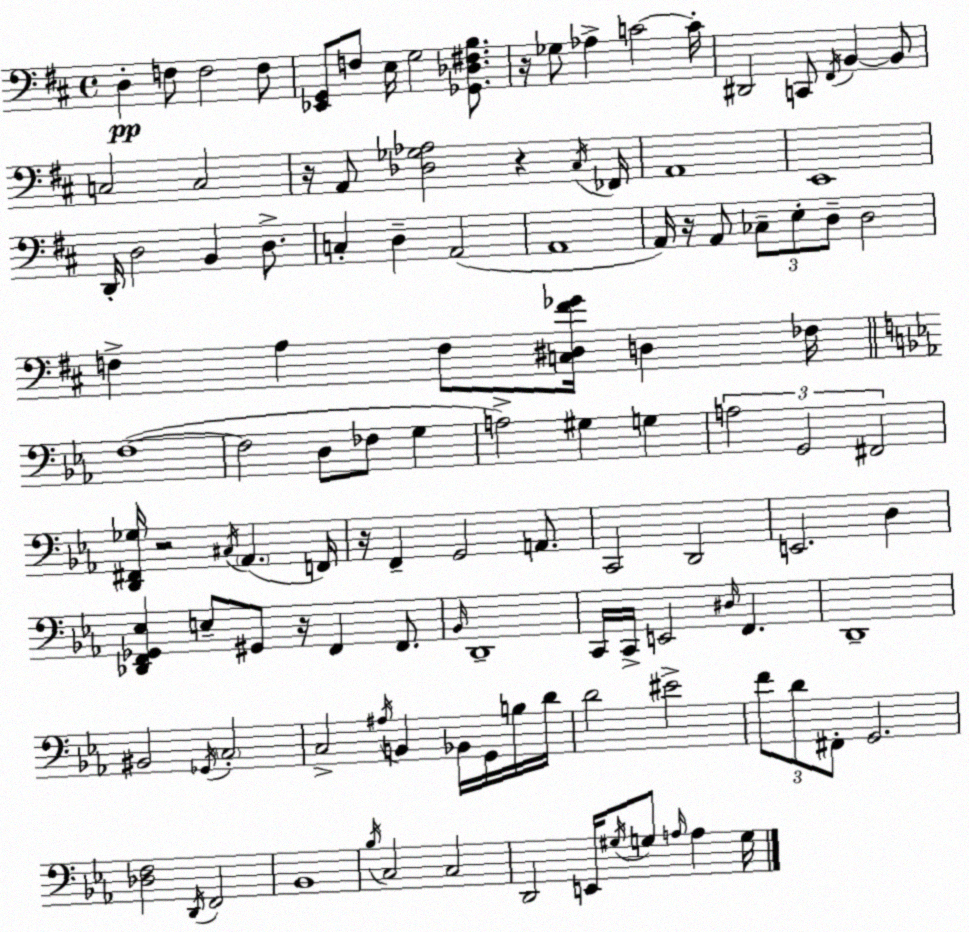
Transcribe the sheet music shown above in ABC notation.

X:1
T:
M:C
L:1/8
K:D clef=bass
!pp!.D,2 =F, =F,4 =F, | [_E,,G,,] =F, =E,/2 G,4 [_G,,_D,^F,B,]3/2 | z/2 _G, !accent!_A,2 =C4- .=C/2 | ^D,,4 =C,, {/F,,/2} B,,2- B,, |
=C,4 =C,4 | z/2 A,, [_D,_G,_A,]4 z2 {/C,/2} _F,,/2 | A,,8 | E,,8 |
.D,,/2 D,4 B,,2 !accent!D,3/2 | .=C,2 !tenuto!D,2 (A,,4 | A,,8 | A,,/2) z/2 A,, (3!tenuto!_C, .E, !tenuto!D, D,4 |
!accent!=F,2 A,2 =F, [=C,^D,^F_G]/2 =D,2 _F,/2 ||
K:Eb clef=bass
(F,8- | F,4 D, _F, G,2 | !accent!=A,4) ^G,2 =G,2 | (3=A,4 G,,4 ^F,,4 |
[D,,^F,,_G,]/2 z4 {/^C,/2} (A,,3 =F,,/2) | z/2 !tenuto!F,,2 G,,4 =A,,3/2 | C,,4 D,,4 | =E,,6 D,2 |
[_D,,F,,_G,,E,]2 !tenuto!=E, ^G,, z/2 F,,2 F,,3/2 | {B,,/2} !tenuto!D,,8 | C,,/2 !accent!C,,/2 =E,,4 {^D,/2} F,,3 | !tenuto!D,,8 |
^B,,4 {/_G,,/2} .C,4 | !accent!C,4 {/^A,/2} =B,,2 _B,,/2 G,,/2 =B,/2 D/2 | D4 !accent!^E4 | (3F D .^F,, G,,6 |
[_D,F,]4 {/=D,,/2} F,,4 | B,,8 | {/B,/2} C,4 C,4 | D,,4 =E,,/2 {/^G,/2} =G, {=A,/2} =A,2 =G,/2 |]